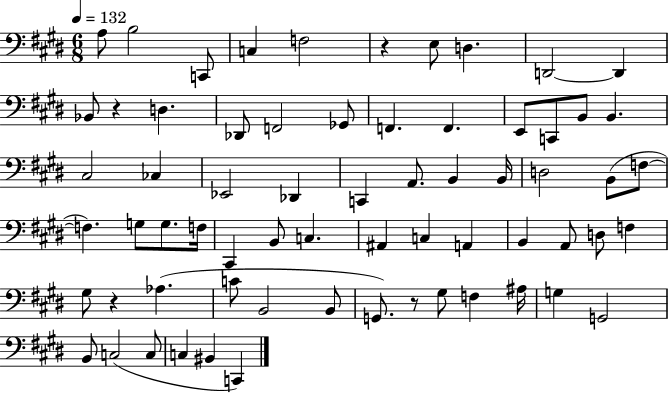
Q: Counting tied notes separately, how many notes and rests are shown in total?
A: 66